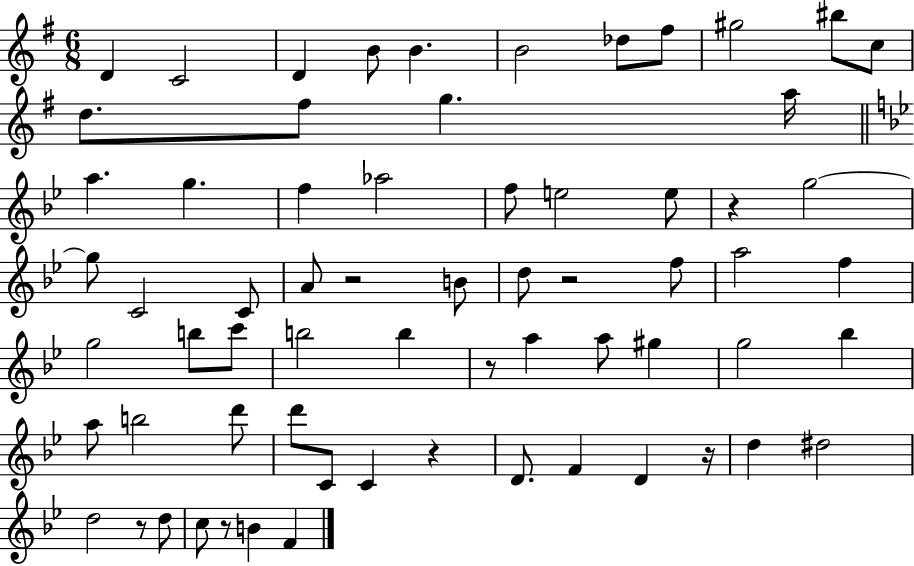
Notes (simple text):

D4/q C4/h D4/q B4/e B4/q. B4/h Db5/e F#5/e G#5/h B#5/e C5/e D5/e. F#5/e G5/q. A5/s A5/q. G5/q. F5/q Ab5/h F5/e E5/h E5/e R/q G5/h G5/e C4/h C4/e A4/e R/h B4/e D5/e R/h F5/e A5/h F5/q G5/h B5/e C6/e B5/h B5/q R/e A5/q A5/e G#5/q G5/h Bb5/q A5/e B5/h D6/e D6/e C4/e C4/q R/q D4/e. F4/q D4/q R/s D5/q D#5/h D5/h R/e D5/e C5/e R/e B4/q F4/q